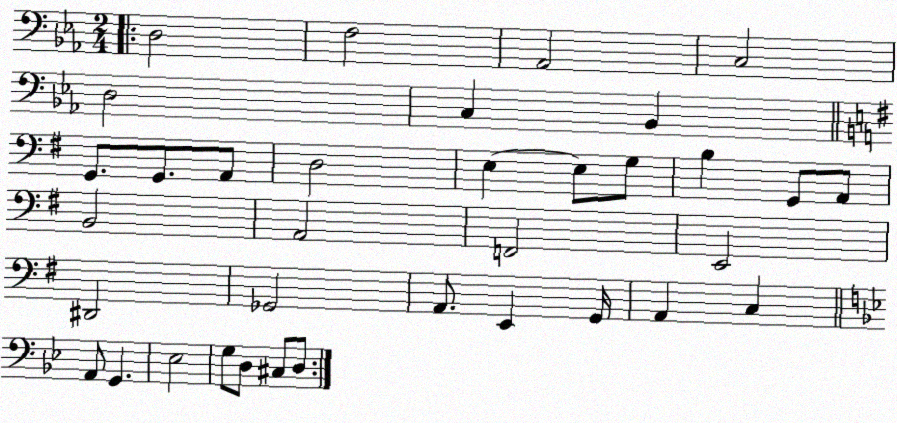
X:1
T:
M:2/4
L:1/8
K:Eb clef=bass
|: D,4 | F,4 | A,,4 | C,4 |
D,4 | C,2 B,,2 ||
K:Em clef=bass
G,,3/2 G,,3/2 A,, | D,4 | E,2- E, G, | B,2 G,, A,, |
B,,4 | A,,4 | =F,,4 | E,,4 |
^D,,4 | _G,,4 | A,,3/2 E,,2 G,,/2 | A,,2 C,2 ||
K:Gm clef=bass
A,, G,,3 | E,4 | G, D, ^C, D, :|